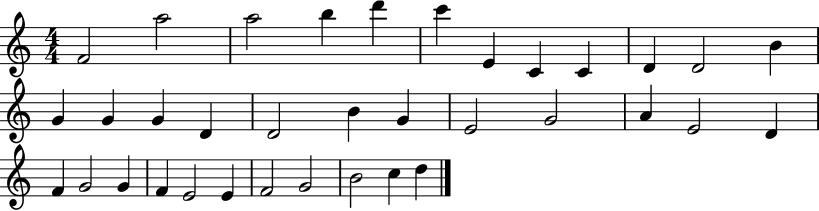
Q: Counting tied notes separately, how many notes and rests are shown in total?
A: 35